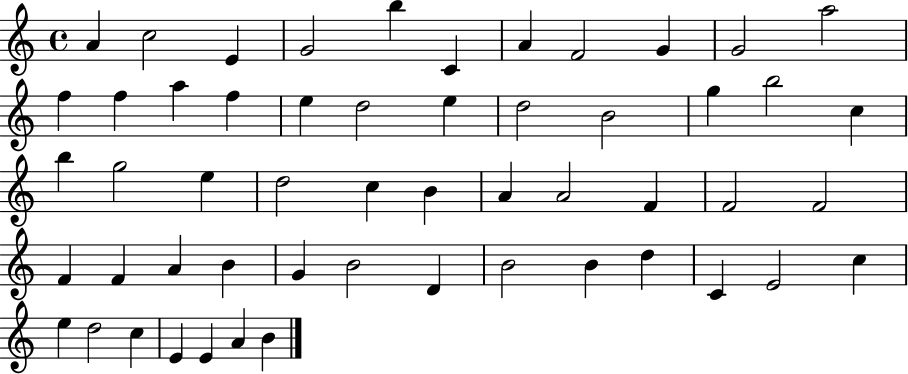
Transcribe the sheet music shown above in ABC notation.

X:1
T:
M:C
L:1/8
K:C
A2 c4 E2 | G4 b2 C2 | A2 F4 G2 | G4 a4 |
f2 f2 a2 f2 | e2 d4 e2 | d4 B4 | g2 b4 c2 |
b2 g4 e2 | d4 c2 B2 | A2 A4 F2 | F4 F4 |
F2 F2 A2 B2 | G2 B4 D2 | B4 B2 d2 | C2 E4 c2 |
e2 d4 c2 | E2 E2 A2 B2 |]